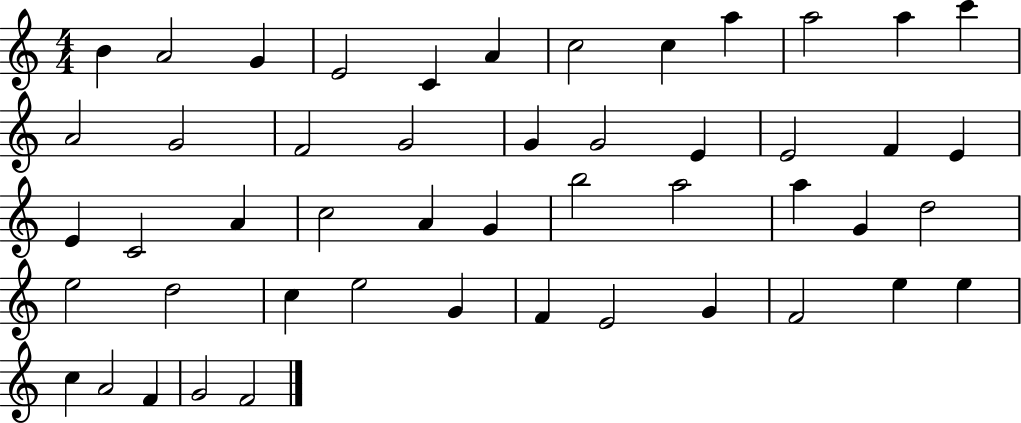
B4/q A4/h G4/q E4/h C4/q A4/q C5/h C5/q A5/q A5/h A5/q C6/q A4/h G4/h F4/h G4/h G4/q G4/h E4/q E4/h F4/q E4/q E4/q C4/h A4/q C5/h A4/q G4/q B5/h A5/h A5/q G4/q D5/h E5/h D5/h C5/q E5/h G4/q F4/q E4/h G4/q F4/h E5/q E5/q C5/q A4/h F4/q G4/h F4/h